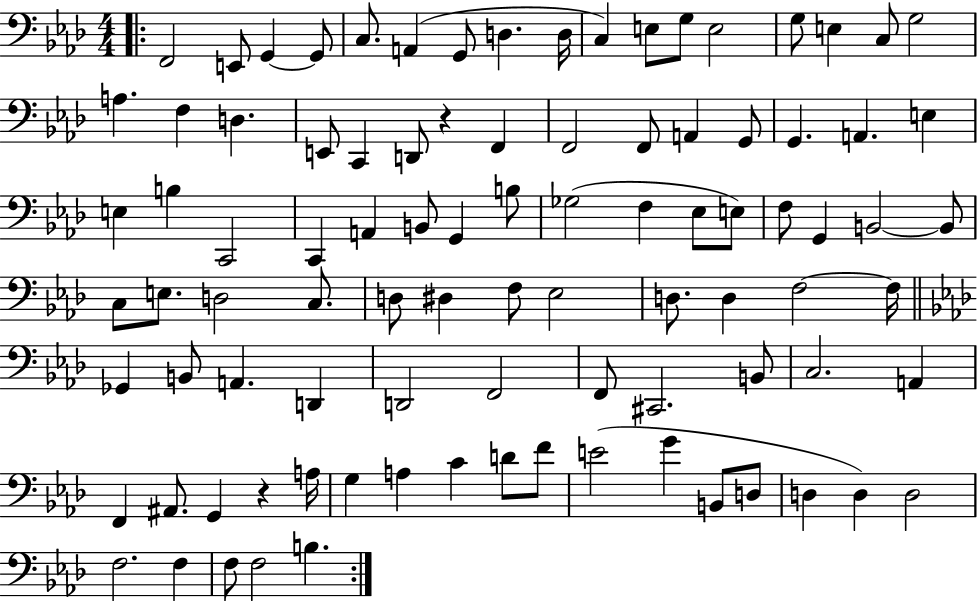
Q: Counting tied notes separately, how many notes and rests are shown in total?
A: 93